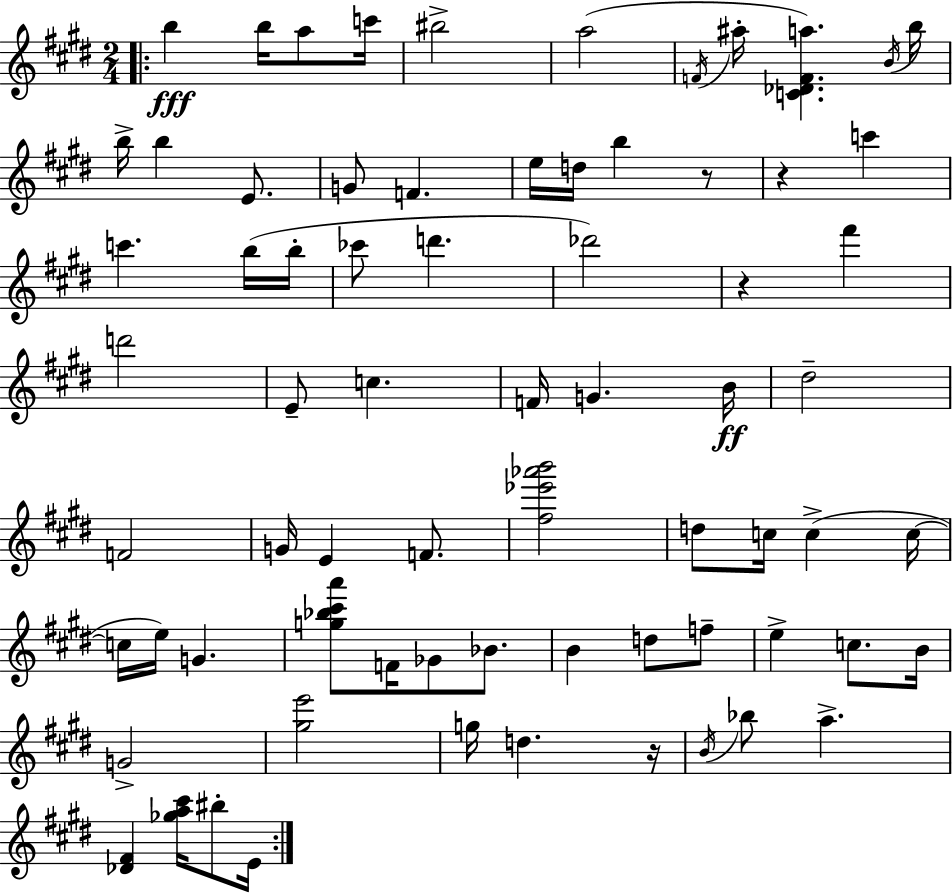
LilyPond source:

{
  \clef treble
  \numericTimeSignature
  \time 2/4
  \key e \major
  \repeat volta 2 { \bar ".|:" b''4\fff b''16 a''8 c'''16 | bis''2-> | a''2( | \acciaccatura { f'16 } ais''16-. <c' des' f' a''>4.) \acciaccatura { b'16 } b''16 | \break b''16-> b''4 e'8. | g'8 f'4. | e''16 d''16 b''4 r8 | r4 c'''4 | \break c'''4. b''16( b''16-. | ces'''8 d'''4. | des'''2) | r4 fis'''4 | \break d'''2 | e'8-- c''4. | f'16 g'4. b'16\ff | dis''2-- | \break f'2 | g'16 e'4 f'8. | <fis'' ees''' aes''' b'''>2 | d''8 c''16 c''4->( c''16~ | \break c''16 e''16) g'4. | <g'' bes'' cis''' a'''>8 f'16 ges'8 bes'8. | b'4 d''8 f''8-- | e''4-> c''8. b'16 | \break g'2-> | <gis'' e'''>2 | g''16 d''4. r16 | \acciaccatura { b'16 } bes''8 a''4.-> | \break <des' fis'>4 <ges'' a'' cis'''>16 bis''8-. e'16 | }
}